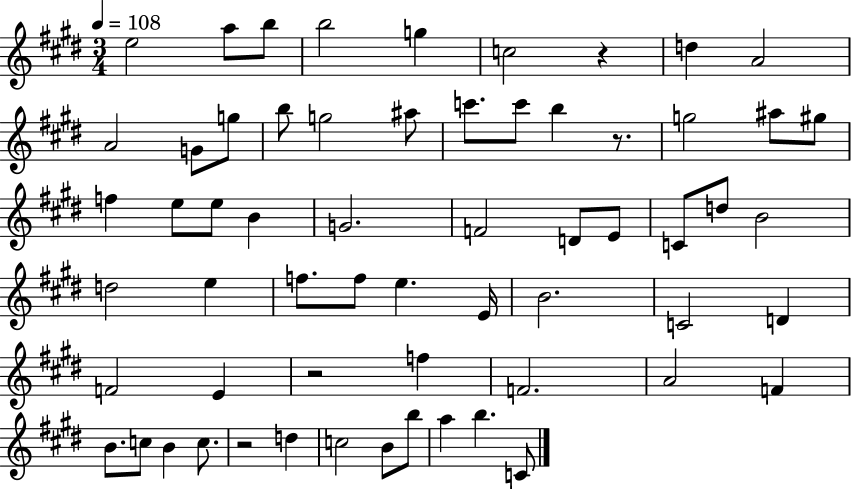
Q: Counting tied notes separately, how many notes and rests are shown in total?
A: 61